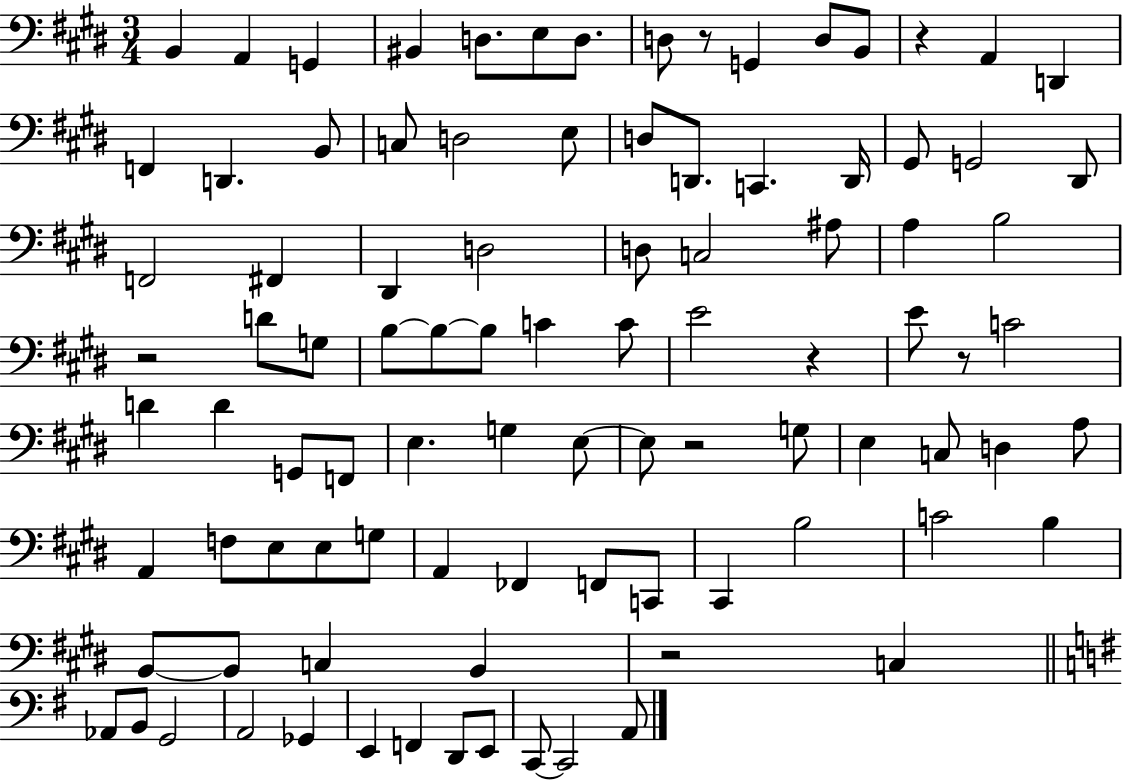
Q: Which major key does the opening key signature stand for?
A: E major